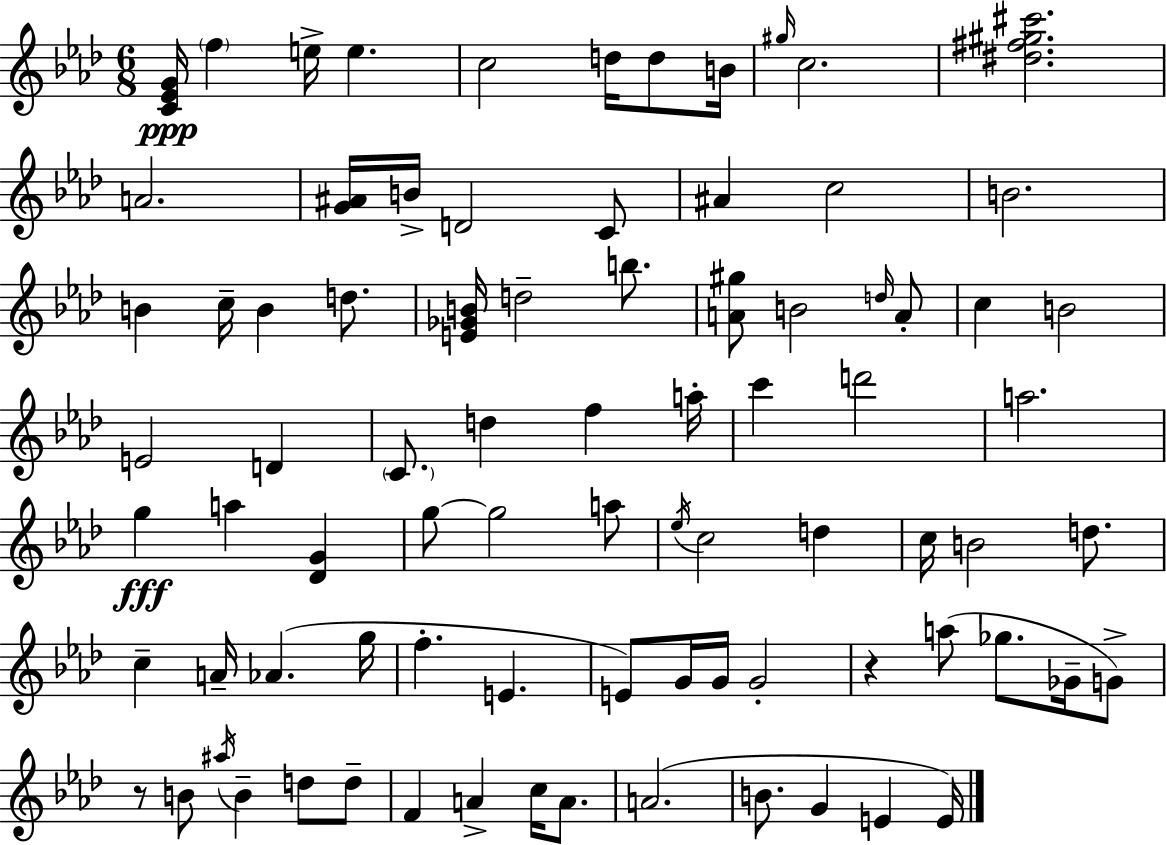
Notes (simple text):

[C4,Eb4,G4]/s F5/q E5/s E5/q. C5/h D5/s D5/e B4/s {G#5/s} C5/h. [D#5,F#5,G#5,C#6]/h. A4/h. [G4,A#4]/s B4/s D4/h C4/e A#4/q C5/h B4/h. B4/q C5/s B4/q D5/e. [E4,Gb4,B4]/s D5/h B5/e. [A4,G#5]/e B4/h {D5/s} A4/e C5/q B4/h E4/h D4/q C4/e. D5/q F5/q A5/s C6/q D6/h A5/h. G5/q A5/q [Db4,G4]/q G5/e G5/h A5/e {Eb5/s} C5/h D5/q C5/s B4/h D5/e. C5/q A4/s Ab4/q. G5/s F5/q. E4/q. E4/e G4/s G4/s G4/h R/q A5/e Gb5/e. Gb4/s G4/e R/e B4/e {A#5/s} B4/q D5/e D5/e F4/q A4/q C5/s A4/e. A4/h. B4/e. G4/q E4/q E4/s